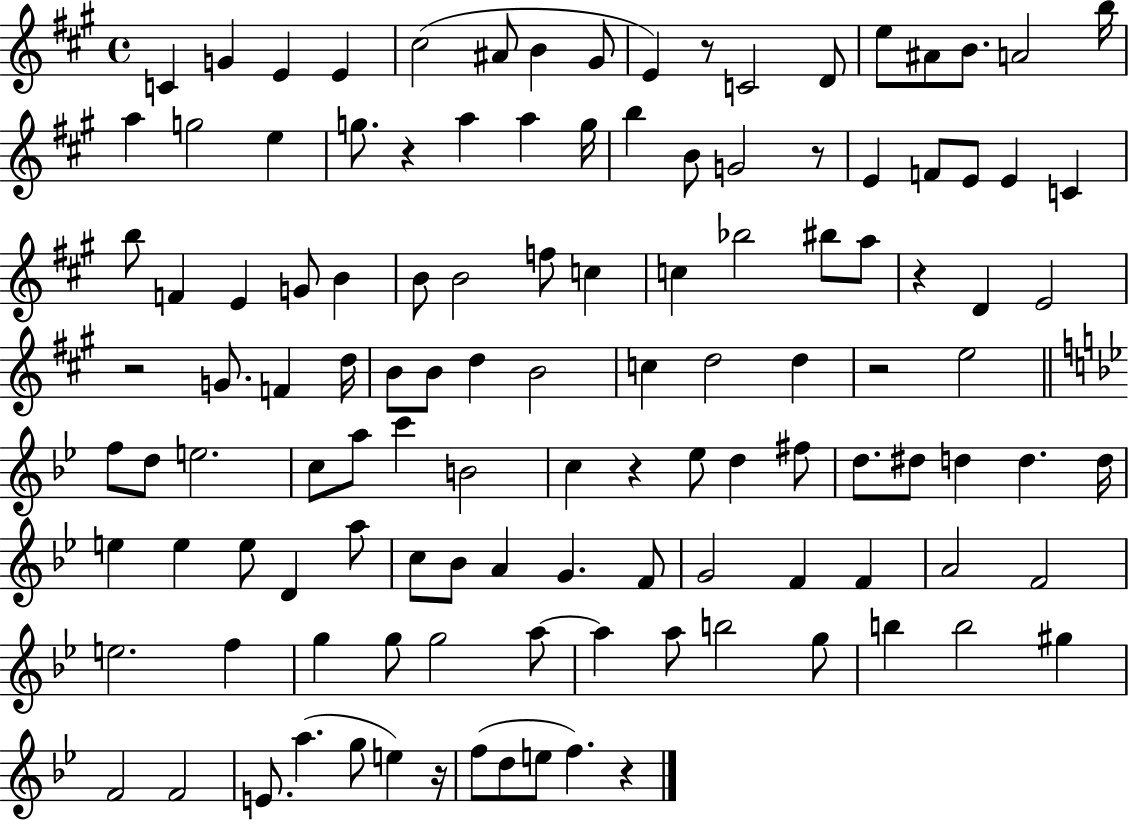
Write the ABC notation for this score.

X:1
T:
M:C
L:1/8
K:A
=C2 =G2 E2 E2 | (c4 ^A B2 G | E2) z =C4 D | e ^A B3/2 =A4 b/2 |
a2 =g4 e2 | =g3/2 z2 a2 a2 =g/2 | b2 B =G4 z | E2 =F E E2 =C2 |
b =F2 E2 =G B2 | B B4 =f =c2 | =c2 _b4 ^b a | z2 D2 E4 |
z4 =G3/2 =F2 d/2 | B B d2 B4 | =c2 d4 d2 | z4 e4 ||
K:Bb
f d =e6 | c a c'2 =B4 | c2 z2 e d2 ^f | d3/2 ^d =d2 =d3 =d/2 |
=e2 =e2 =e D2 a | c B A2 G3 F | G4 F2 F2 | A4 F4 |
=e6 f2 | g2 g g4 a- | a2 a =b4 g | =b2 =b4 ^g2 |
F4 F4 | =E3/2 (a3 g =e2) z/2 | (f d =e f3) z2 |]